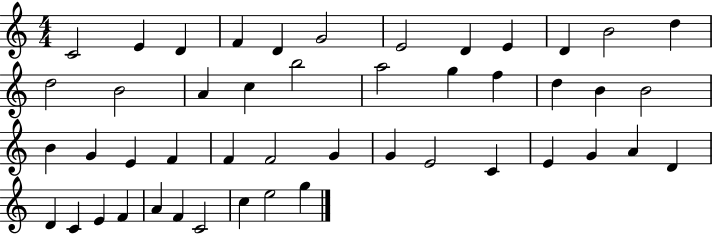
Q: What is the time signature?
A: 4/4